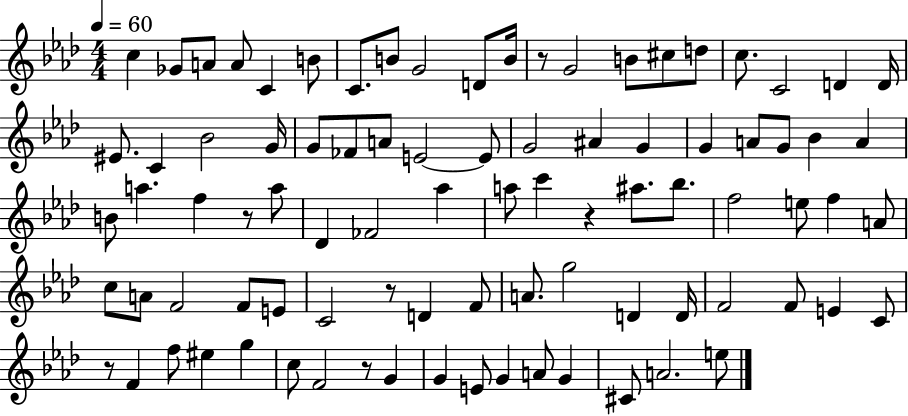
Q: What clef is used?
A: treble